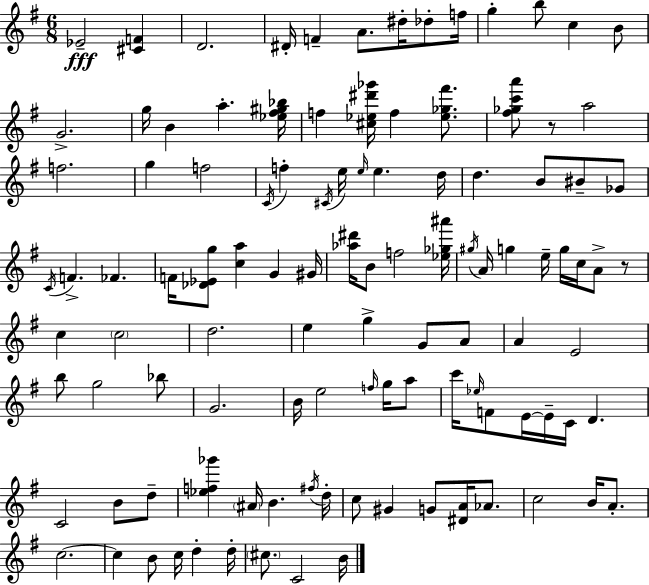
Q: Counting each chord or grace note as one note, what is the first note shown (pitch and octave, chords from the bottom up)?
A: Eb4